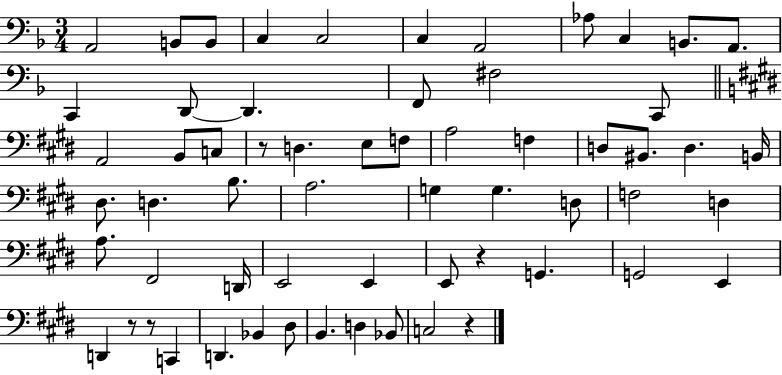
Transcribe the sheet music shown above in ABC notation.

X:1
T:
M:3/4
L:1/8
K:F clef=bass
A,,4 =B,, =B,, | C,2 C,4 | C,2 A,,4 | _A, C,2 =B,,3/2 =A,,3/2 |
C,,2 D,,- D,,3 | F,, ^F,4 C,, ||
K:E clef=bass
A,,4 B,, =C, | z =D,3 E, =F, | A,4 =F,2 | =D, ^B,,3/2 =D,3 =B,,/2 |
D,3/2 =D,3 B,3/2 | A,6 | =G,2 =G,3 =D, | =F,4 =D,2 |
A,3/2 F,,4 =D,,/2 | E,,4 E,,2 | E,, z2 =G,,3 | =G,,4 E,,2 |
=D,,2 z z =C,,2 | =D,,3 _B,,2 ^D, | B,,3 =D,2 _B,, | =C,4 z2 |]